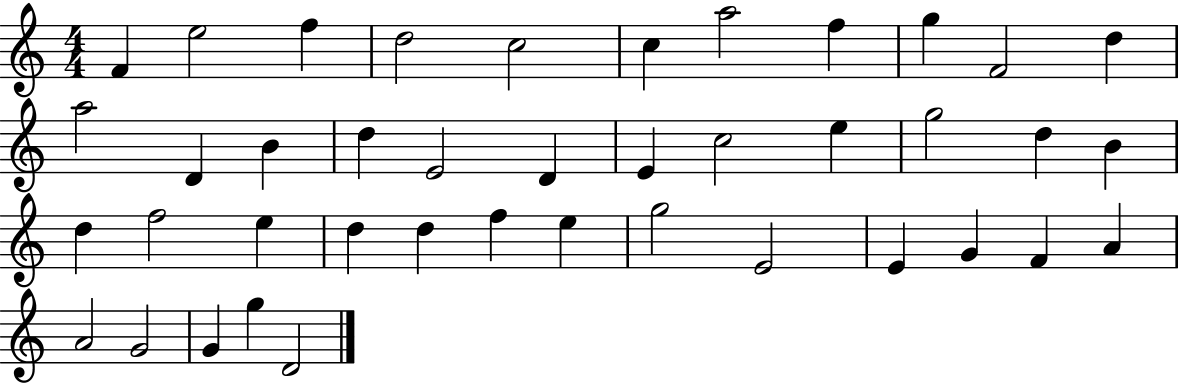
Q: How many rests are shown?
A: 0